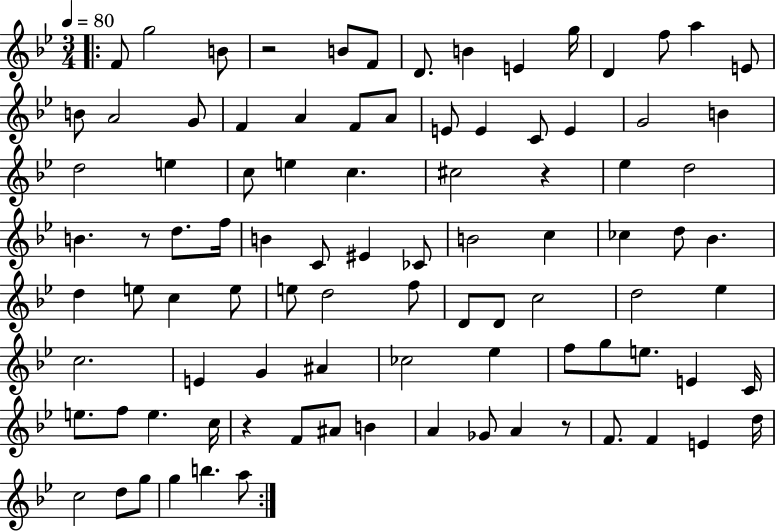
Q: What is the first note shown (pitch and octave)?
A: F4